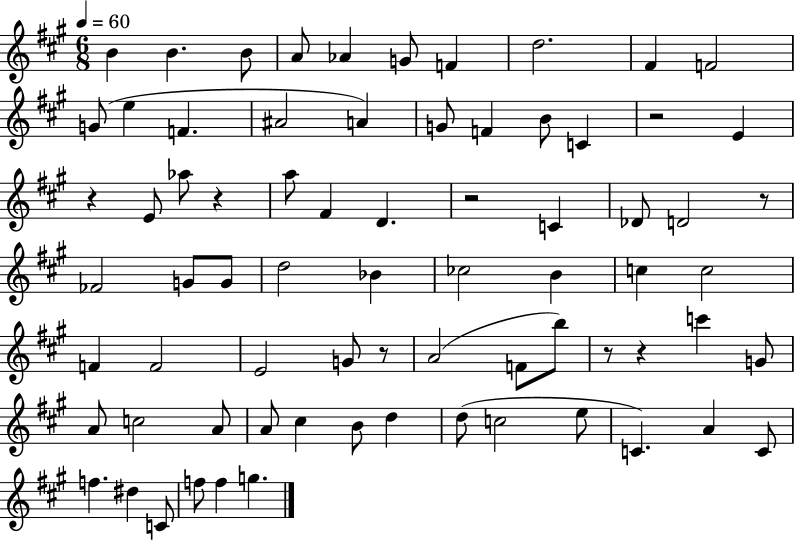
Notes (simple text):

B4/q B4/q. B4/e A4/e Ab4/q G4/e F4/q D5/h. F#4/q F4/h G4/e E5/q F4/q. A#4/h A4/q G4/e F4/q B4/e C4/q R/h E4/q R/q E4/e Ab5/e R/q A5/e F#4/q D4/q. R/h C4/q Db4/e D4/h R/e Fb4/h G4/e G4/e D5/h Bb4/q Cb5/h B4/q C5/q C5/h F4/q F4/h E4/h G4/e R/e A4/h F4/e B5/e R/e R/q C6/q G4/e A4/e C5/h A4/e A4/e C#5/q B4/e D5/q D5/e C5/h E5/e C4/q. A4/q C4/e F5/q. D#5/q C4/e F5/e F5/q G5/q.